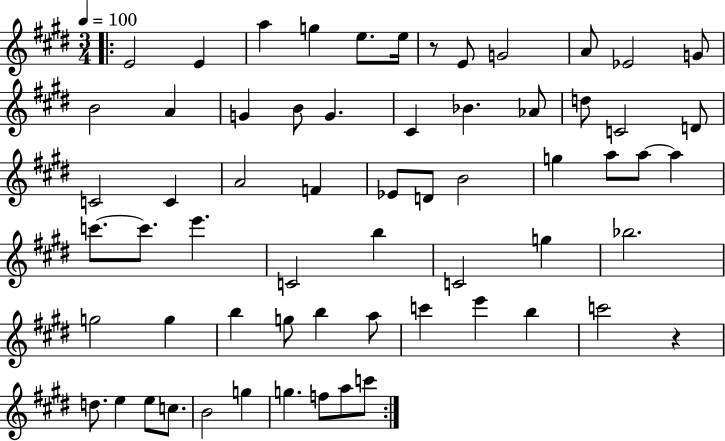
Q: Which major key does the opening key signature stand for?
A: E major